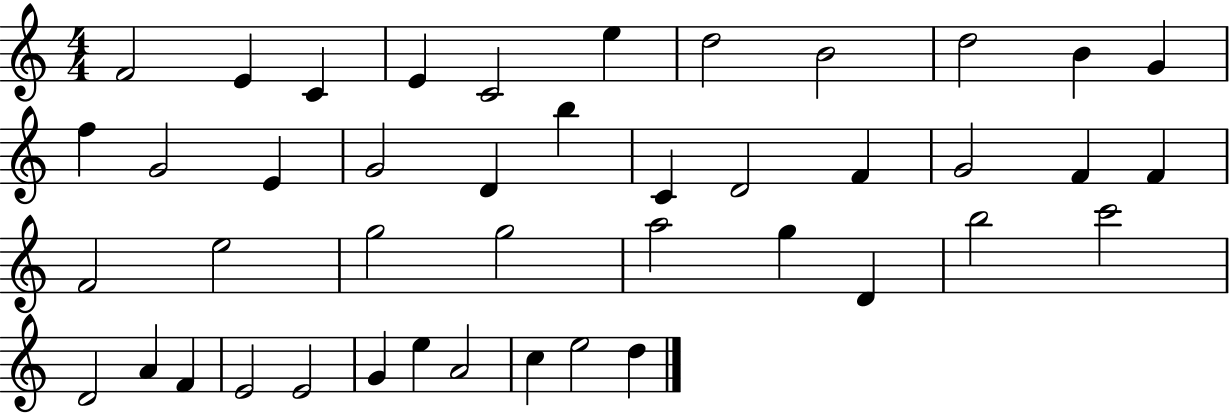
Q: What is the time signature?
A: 4/4